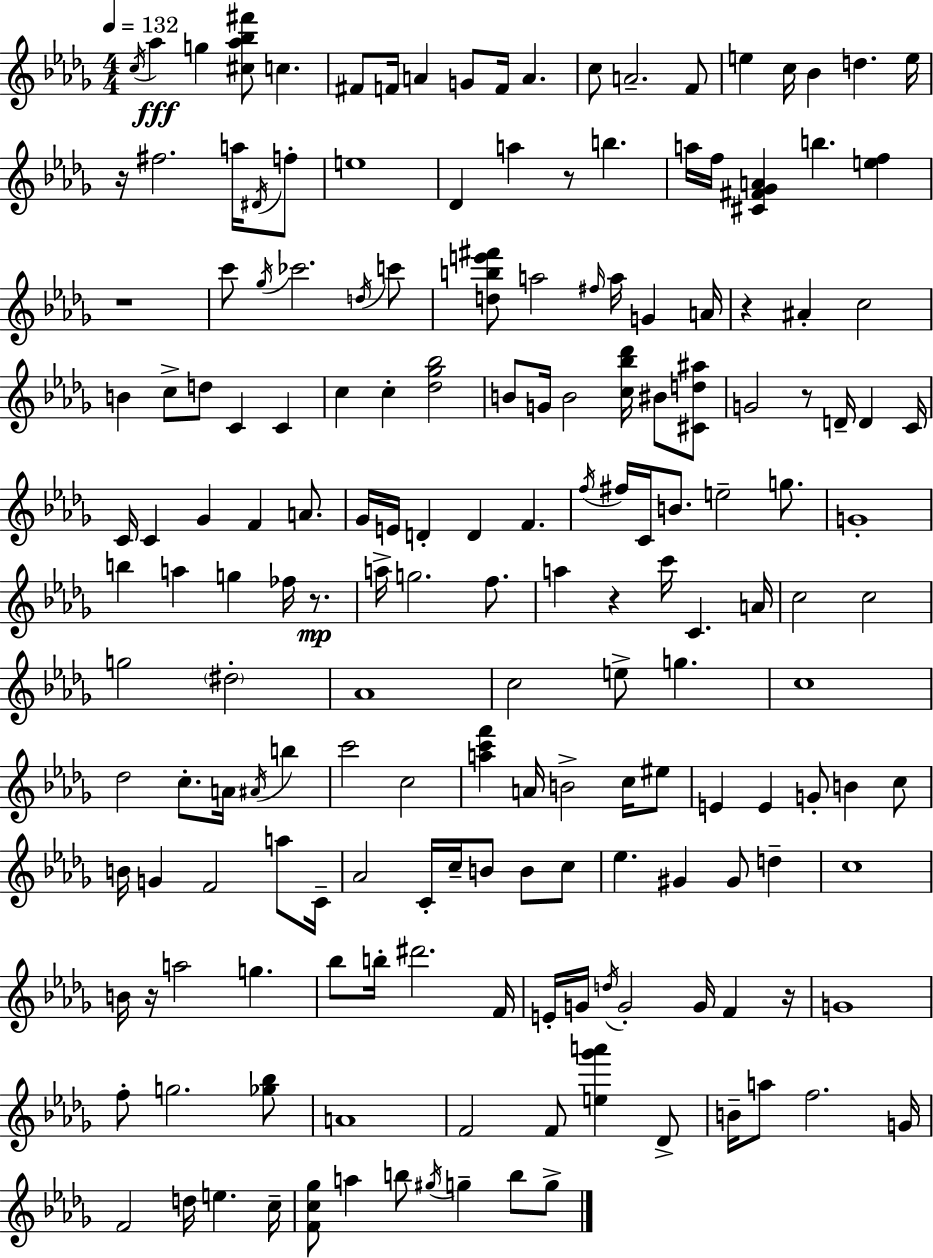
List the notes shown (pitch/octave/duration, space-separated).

{C5/s} Ab5/q G5/q [C#5,Ab5,Bb5,F#6]/e C5/q. F#4/e F4/s A4/q G4/e F4/s A4/q. C5/e A4/h. F4/e E5/q C5/s Bb4/q D5/q. E5/s R/s F#5/h. A5/s {D#4/s} F5/e E5/w Db4/q A5/q R/e B5/q. A5/s F5/s [C#4,F#4,Gb4,A4]/q B5/q. [E5,F5]/q R/w C6/e {Gb5/s} Cb6/h. {D5/s} C6/e [D5,B5,E6,F#6]/e A5/h {F#5/s} A5/s G4/q A4/s R/q A#4/q C5/h B4/q C5/e D5/e C4/q C4/q C5/q C5/q [Db5,Gb5,Bb5]/h B4/e G4/s B4/h [C5,Bb5,Db6]/s B#4/e [C#4,D5,A#5]/e G4/h R/e D4/s D4/q C4/s C4/s C4/q Gb4/q F4/q A4/e. Gb4/s E4/s D4/q D4/q F4/q. {F5/s} F#5/s C4/s B4/e. E5/h G5/e. G4/w B5/q A5/q G5/q Fb5/s R/e. A5/s G5/h. F5/e. A5/q R/q C6/s C4/q. A4/s C5/h C5/h G5/h D#5/h Ab4/w C5/h E5/e G5/q. C5/w Db5/h C5/e. A4/s {A#4/s} B5/q C6/h C5/h [A5,C6,F6]/q A4/s B4/h C5/s E#5/e E4/q E4/q G4/e B4/q C5/e B4/s G4/q F4/h A5/e C4/s Ab4/h C4/s C5/s B4/e B4/e C5/e Eb5/q. G#4/q G#4/e D5/q C5/w B4/s R/s A5/h G5/q. Bb5/e B5/s D#6/h. F4/s E4/s G4/s {D5/s} G4/h G4/s F4/q R/s G4/w F5/e G5/h. [Gb5,Bb5]/e A4/w F4/h F4/e [E5,Gb6,A6]/q Db4/e B4/s A5/e F5/h. G4/s F4/h D5/s E5/q. C5/s [F4,C5,Gb5]/e A5/q B5/e {G#5/s} G5/q B5/e G5/e